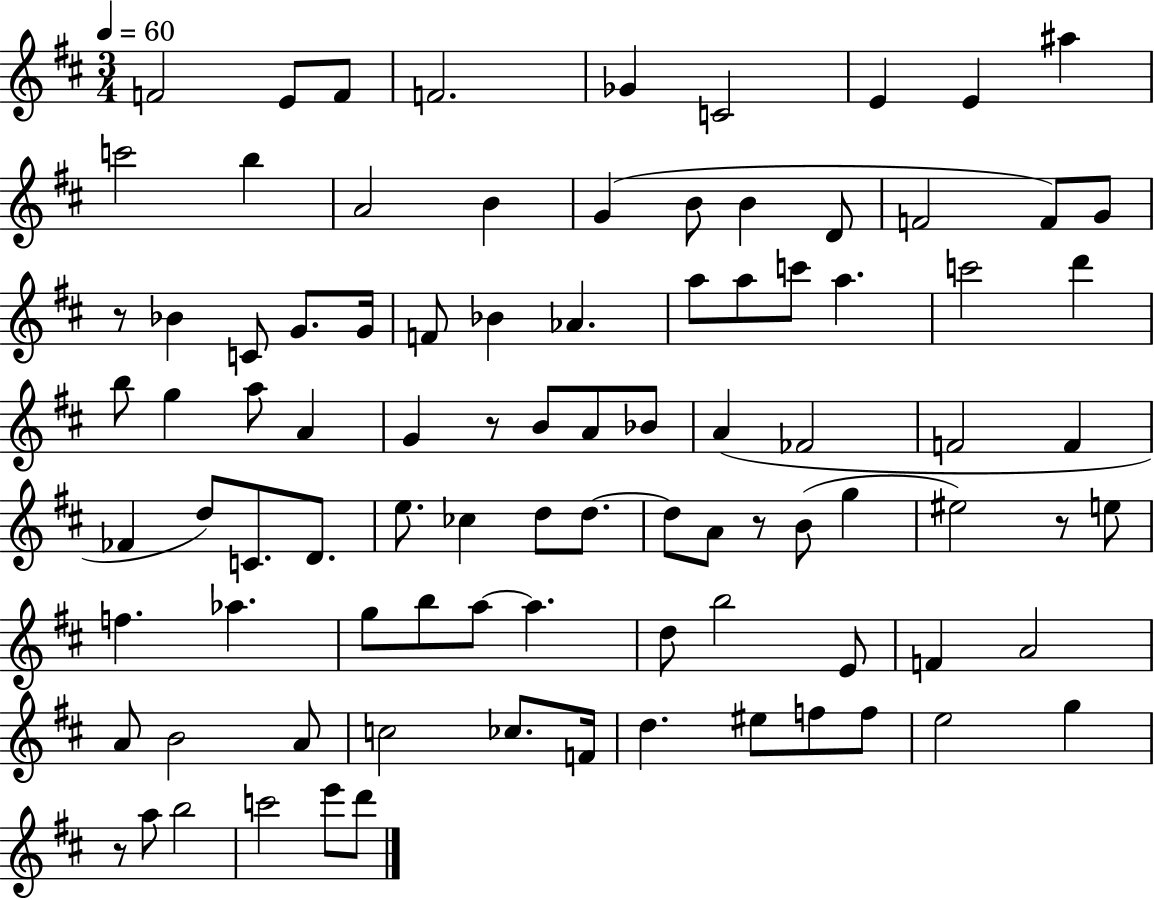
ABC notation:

X:1
T:
M:3/4
L:1/8
Q:1/4=60
K:D
=F4 E =F | =F6 | _G2 =C4 | E2 E2 ^a2 |
=c'4 b2 | A4 B2 | (G2 B B2 D | =F4 =F) G |
z _B2 =C G3/2 G/2 | =F _B2 _A3 | a a =c' a3 | =c'4 d'2 |
b g2 a A2 | G2 z B A _B | (A2 _F4 | =F4 =F2 |
_F2 d) =C3/2 D3/2 | e3/2 _c2 d d3/2- | d A z (B g2 | ^e4) z =e |
=f3 _a3 | g b a- a3 | d b4 E | =F2 A4 |
A B4 A | =c4 _c3/2 =F/2 | d3 ^e =f =f | e4 g2 |
z a b4 | =c'4 e' d' |]